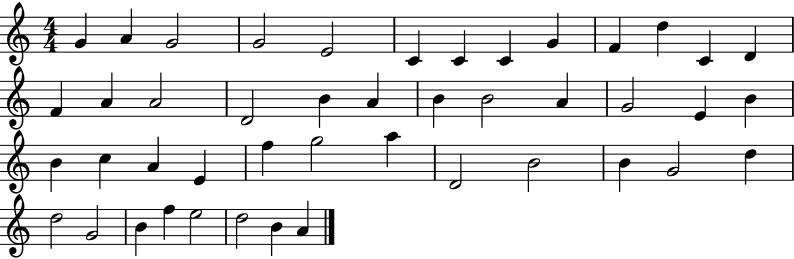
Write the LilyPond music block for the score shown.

{
  \clef treble
  \numericTimeSignature
  \time 4/4
  \key c \major
  g'4 a'4 g'2 | g'2 e'2 | c'4 c'4 c'4 g'4 | f'4 d''4 c'4 d'4 | \break f'4 a'4 a'2 | d'2 b'4 a'4 | b'4 b'2 a'4 | g'2 e'4 b'4 | \break b'4 c''4 a'4 e'4 | f''4 g''2 a''4 | d'2 b'2 | b'4 g'2 d''4 | \break d''2 g'2 | b'4 f''4 e''2 | d''2 b'4 a'4 | \bar "|."
}